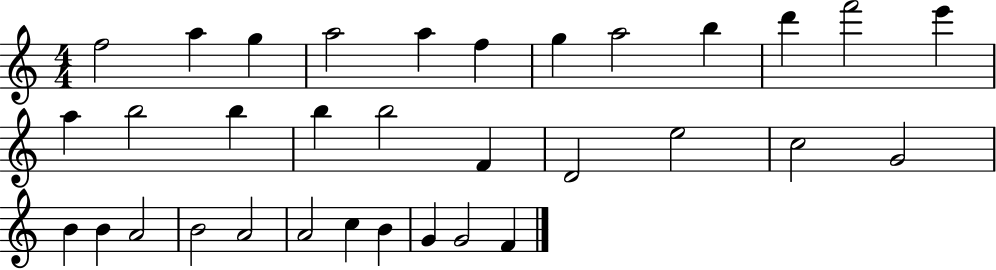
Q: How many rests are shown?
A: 0